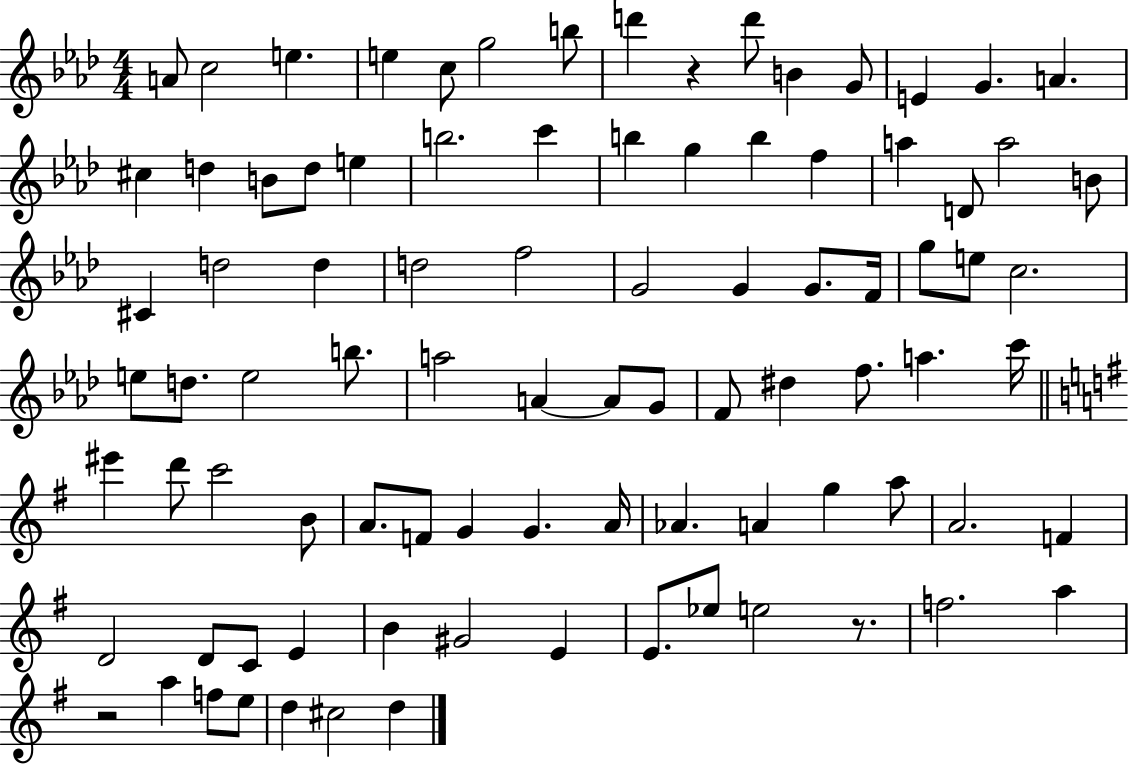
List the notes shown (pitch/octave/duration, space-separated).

A4/e C5/h E5/q. E5/q C5/e G5/h B5/e D6/q R/q D6/e B4/q G4/e E4/q G4/q. A4/q. C#5/q D5/q B4/e D5/e E5/q B5/h. C6/q B5/q G5/q B5/q F5/q A5/q D4/e A5/h B4/e C#4/q D5/h D5/q D5/h F5/h G4/h G4/q G4/e. F4/s G5/e E5/e C5/h. E5/e D5/e. E5/h B5/e. A5/h A4/q A4/e G4/e F4/e D#5/q F5/e. A5/q. C6/s E#6/q D6/e C6/h B4/e A4/e. F4/e G4/q G4/q. A4/s Ab4/q. A4/q G5/q A5/e A4/h. F4/q D4/h D4/e C4/e E4/q B4/q G#4/h E4/q E4/e. Eb5/e E5/h R/e. F5/h. A5/q R/h A5/q F5/e E5/e D5/q C#5/h D5/q